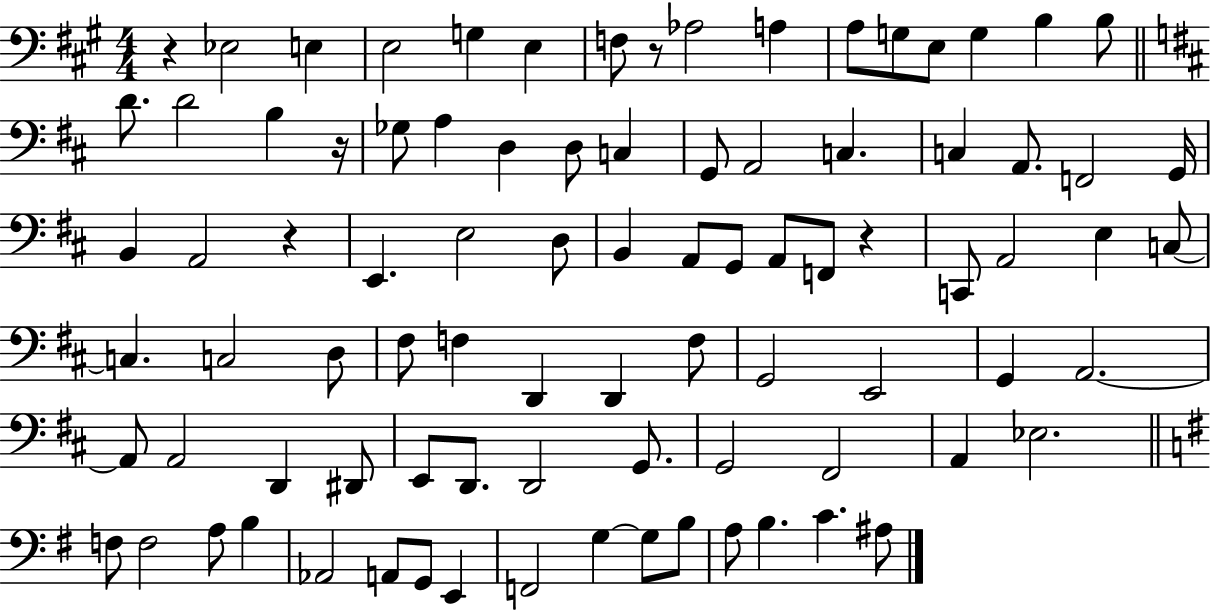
R/q Eb3/h E3/q E3/h G3/q E3/q F3/e R/e Ab3/h A3/q A3/e G3/e E3/e G3/q B3/q B3/e D4/e. D4/h B3/q R/s Gb3/e A3/q D3/q D3/e C3/q G2/e A2/h C3/q. C3/q A2/e. F2/h G2/s B2/q A2/h R/q E2/q. E3/h D3/e B2/q A2/e G2/e A2/e F2/e R/q C2/e A2/h E3/q C3/e C3/q. C3/h D3/e F#3/e F3/q D2/q D2/q F3/e G2/h E2/h G2/q A2/h. A2/e A2/h D2/q D#2/e E2/e D2/e. D2/h G2/e. G2/h F#2/h A2/q Eb3/h. F3/e F3/h A3/e B3/q Ab2/h A2/e G2/e E2/q F2/h G3/q G3/e B3/e A3/e B3/q. C4/q. A#3/e